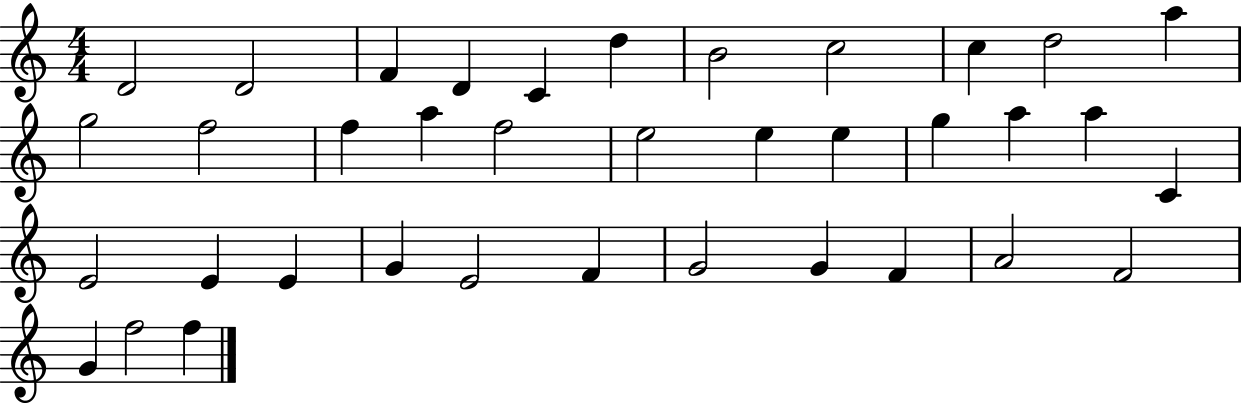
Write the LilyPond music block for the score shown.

{
  \clef treble
  \numericTimeSignature
  \time 4/4
  \key c \major
  d'2 d'2 | f'4 d'4 c'4 d''4 | b'2 c''2 | c''4 d''2 a''4 | \break g''2 f''2 | f''4 a''4 f''2 | e''2 e''4 e''4 | g''4 a''4 a''4 c'4 | \break e'2 e'4 e'4 | g'4 e'2 f'4 | g'2 g'4 f'4 | a'2 f'2 | \break g'4 f''2 f''4 | \bar "|."
}